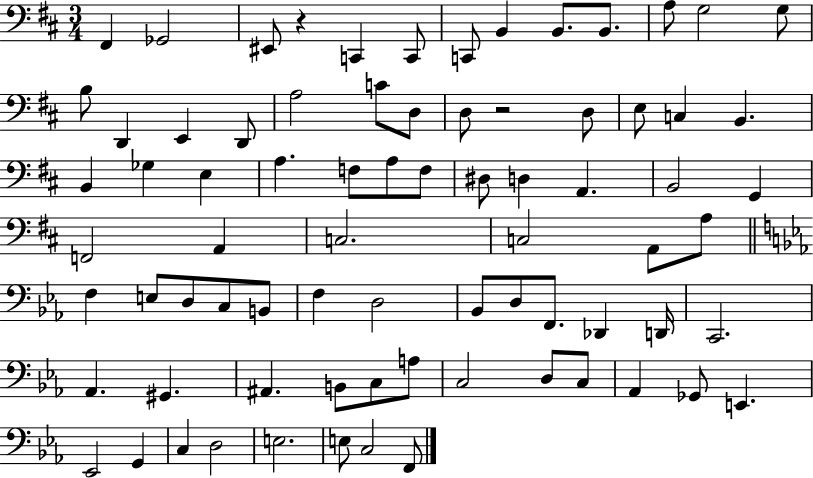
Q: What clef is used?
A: bass